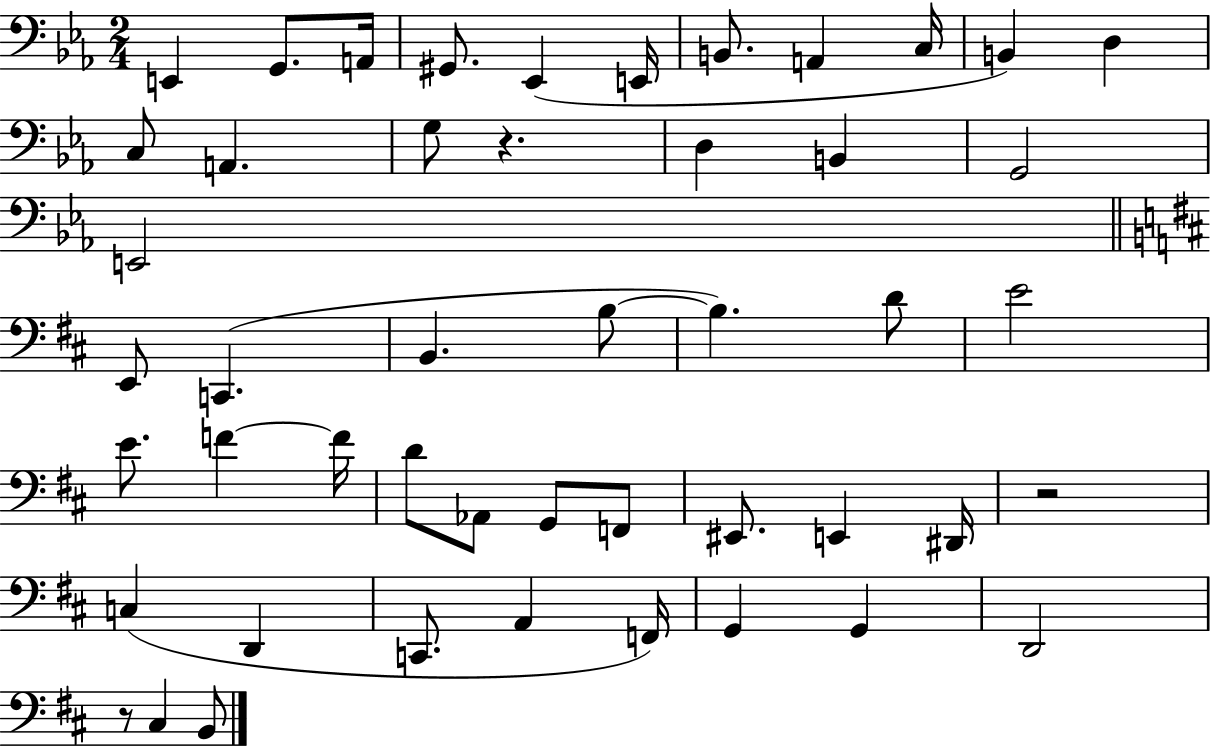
{
  \clef bass
  \numericTimeSignature
  \time 2/4
  \key ees \major
  e,4 g,8. a,16 | gis,8. ees,4( e,16 | b,8. a,4 c16 | b,4) d4 | \break c8 a,4. | g8 r4. | d4 b,4 | g,2 | \break e,2 | \bar "||" \break \key d \major e,8 c,4.( | b,4. b8~ | b4.) d'8 | e'2 | \break e'8. f'4~ f'16 | d'8 aes,8 g,8 f,8 | eis,8. e,4 dis,16 | r2 | \break c4( d,4 | c,8. a,4 f,16) | g,4 g,4 | d,2 | \break r8 cis4 b,8 | \bar "|."
}